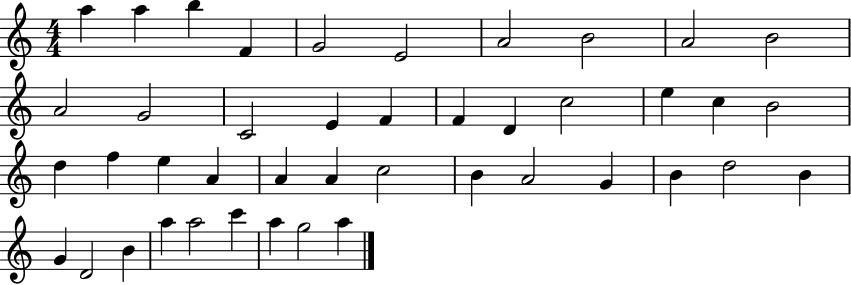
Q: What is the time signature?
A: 4/4